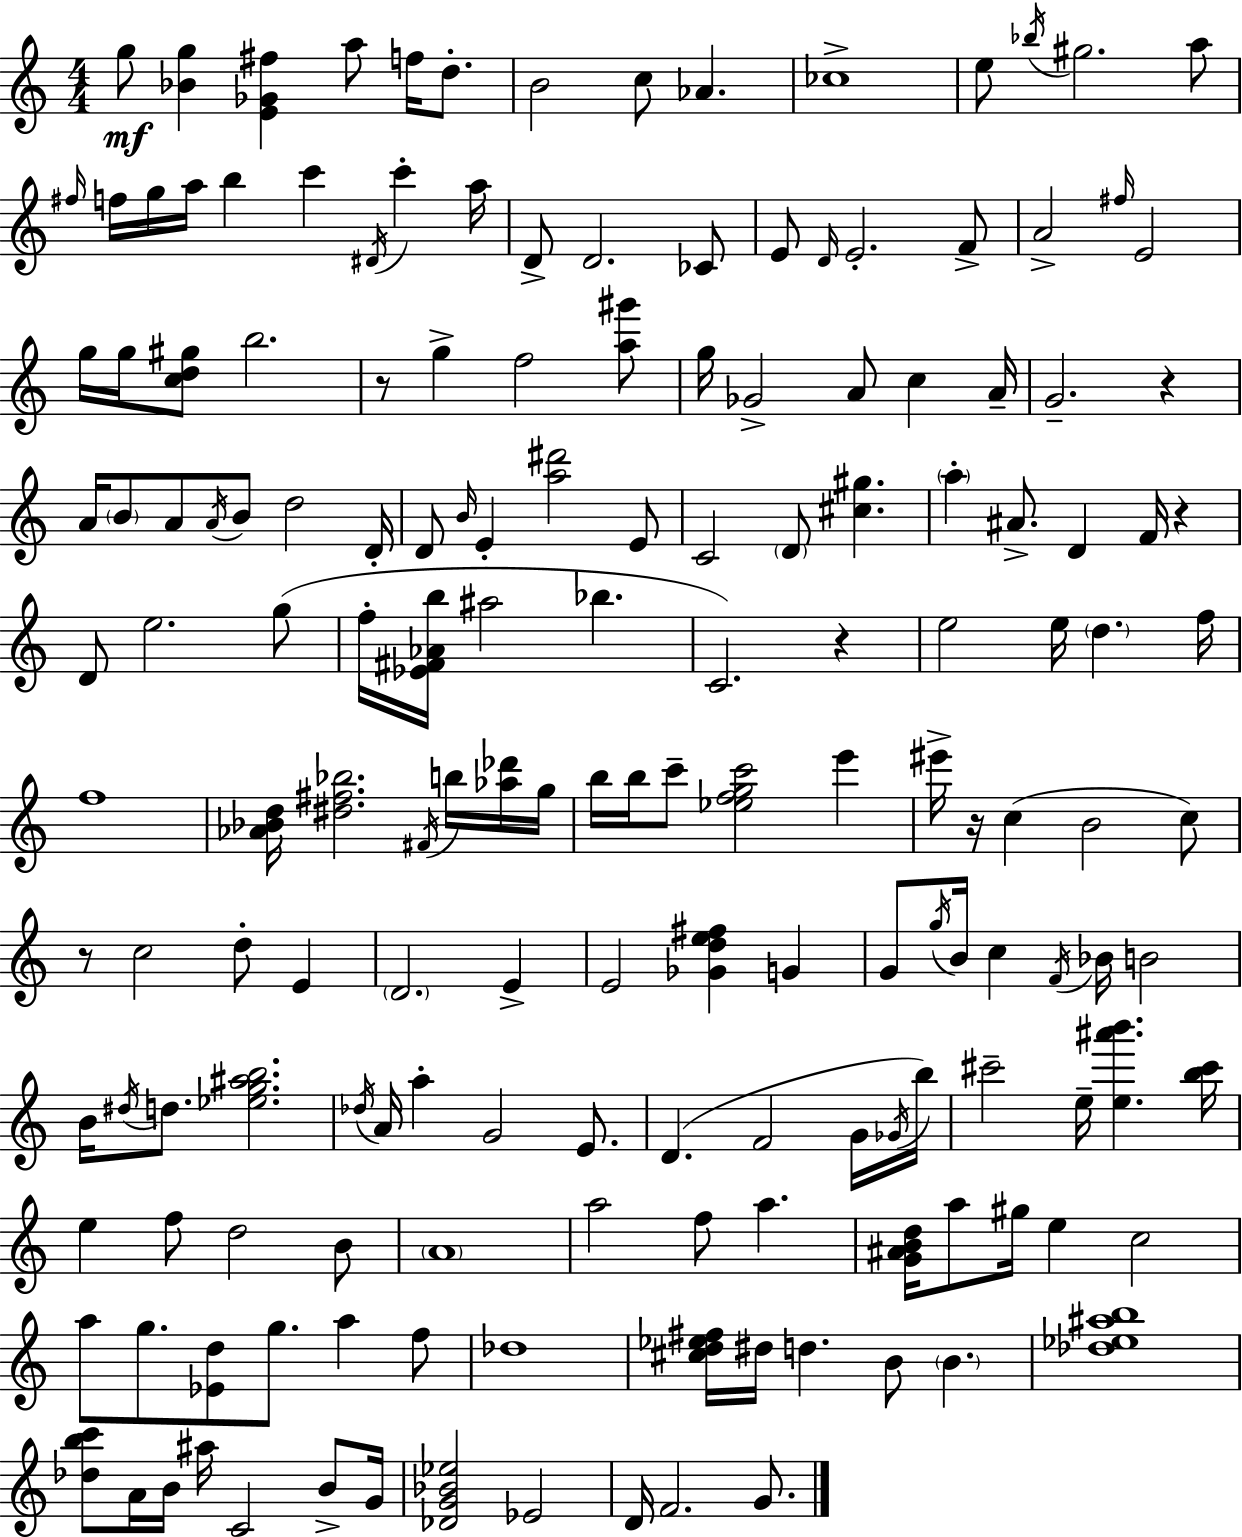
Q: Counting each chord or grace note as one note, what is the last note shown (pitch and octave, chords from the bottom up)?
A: G4